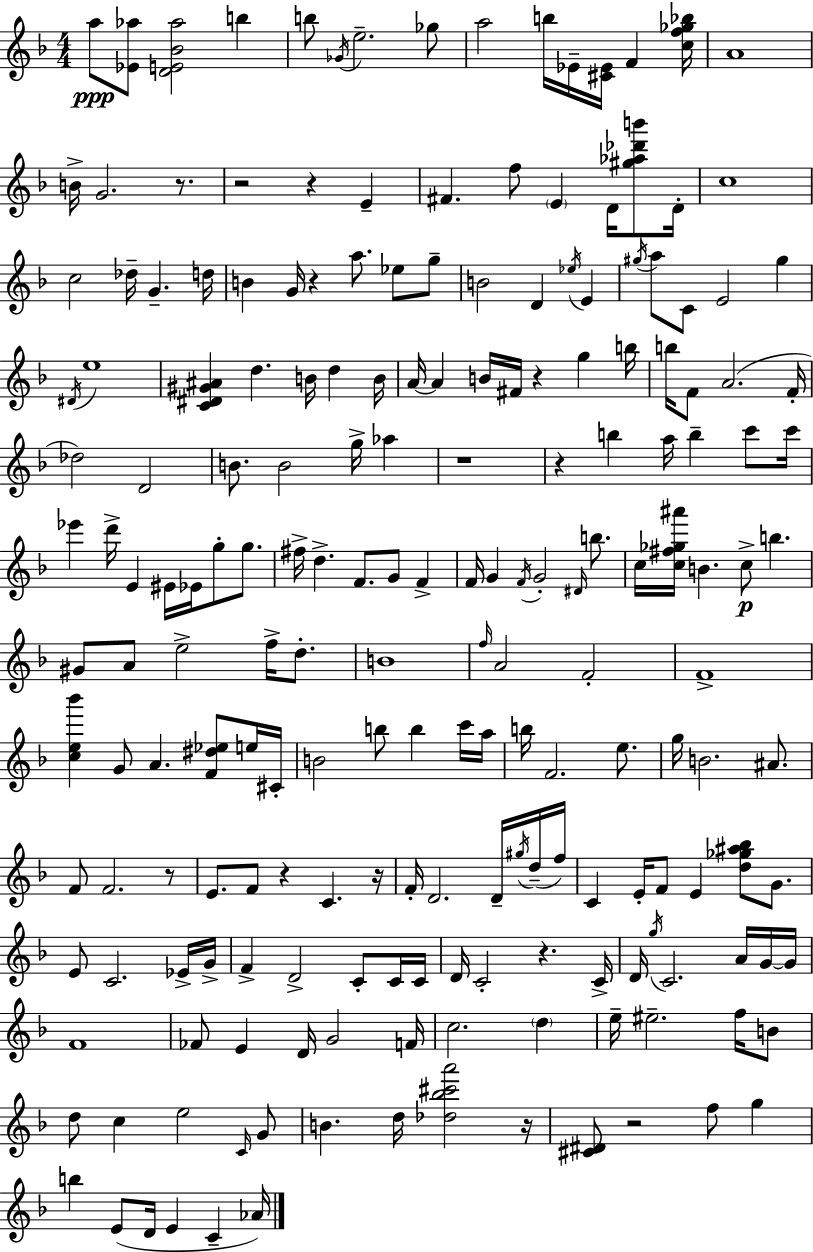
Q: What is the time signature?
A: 4/4